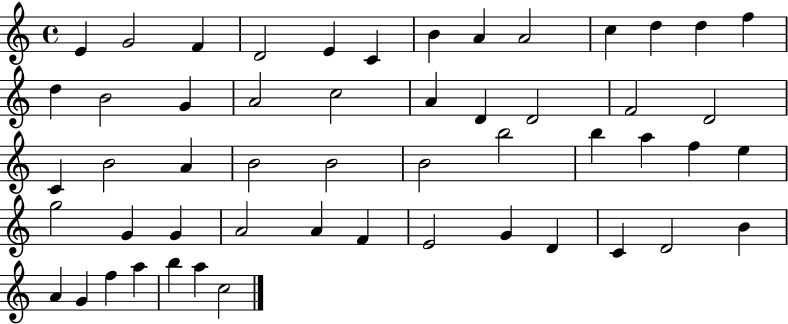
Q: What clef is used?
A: treble